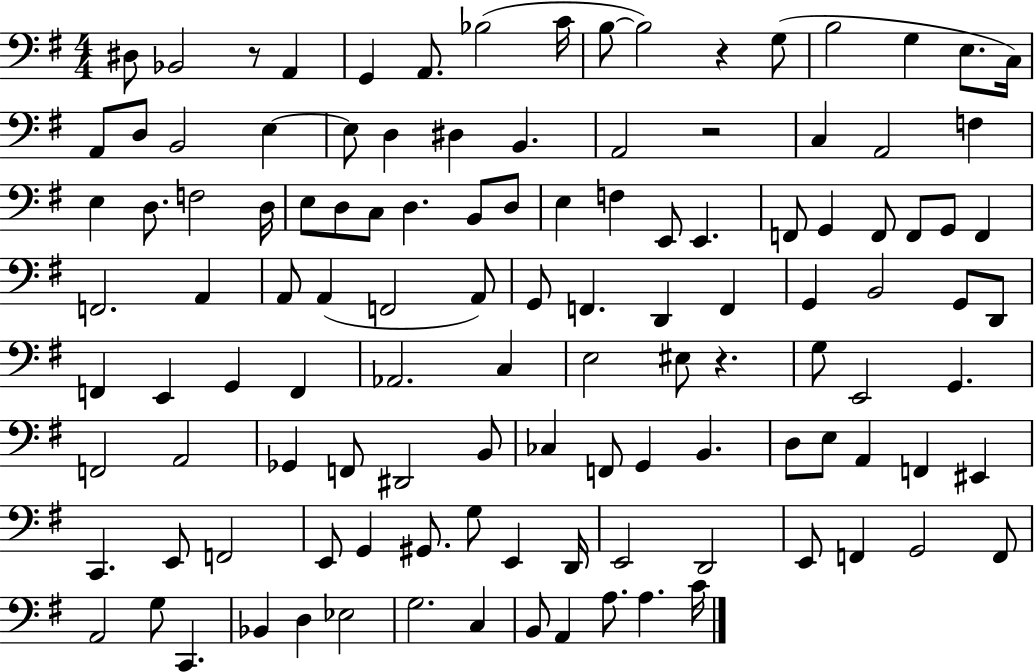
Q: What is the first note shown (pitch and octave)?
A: D#3